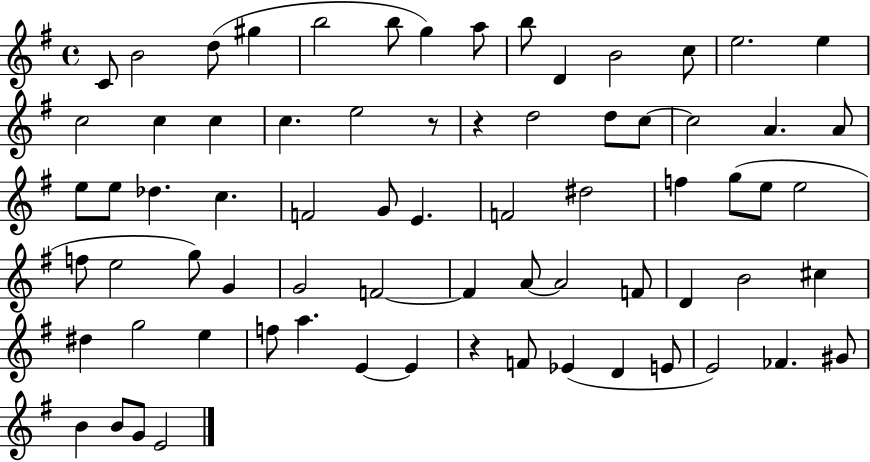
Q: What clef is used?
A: treble